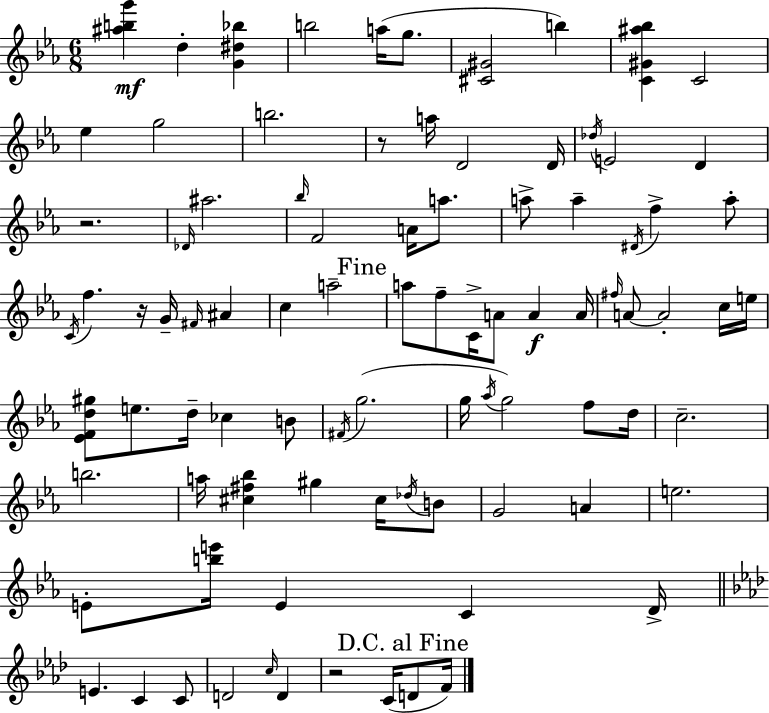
[A#5,B5,G6]/q D5/q [G4,D#5,Bb5]/q B5/h A5/s G5/e. [C#4,G#4]/h B5/q [C4,G#4,A#5,Bb5]/q C4/h Eb5/q G5/h B5/h. R/e A5/s D4/h D4/s {Db5/s} E4/h D4/q R/h. {Db4/s} A#5/h. {Bb5/s} F4/h A4/s A5/e. A5/e A5/q {D#4/s} F5/q A5/e {C4/s} F5/q. R/s G4/s {F#4/s} A#4/q C5/q A5/h A5/e F5/e C4/s A4/e A4/q A4/s {F#5/s} A4/e A4/h C5/s E5/s [Eb4,F4,D5,G#5]/e E5/e. D5/s Cb5/q B4/e {F#4/s} G5/h. G5/s {Ab5/s} G5/h F5/e D5/s C5/h. B5/h. A5/s [C#5,F#5,Bb5]/q G#5/q C#5/s {Db5/s} B4/e G4/h A4/q E5/h. E4/e [B5,E6]/s E4/q C4/q D4/s E4/q. C4/q C4/e D4/h {C5/s} D4/q R/h C4/s D4/e F4/s